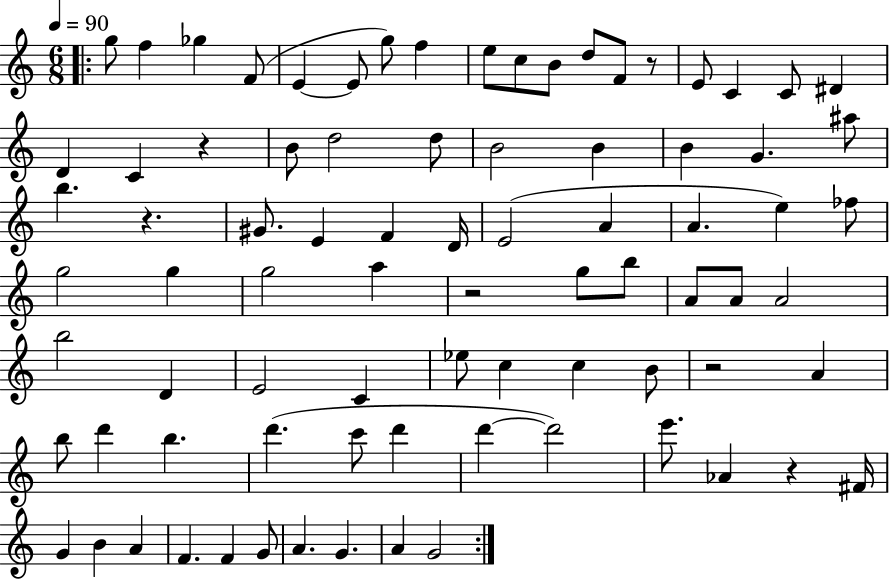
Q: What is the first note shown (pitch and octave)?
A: G5